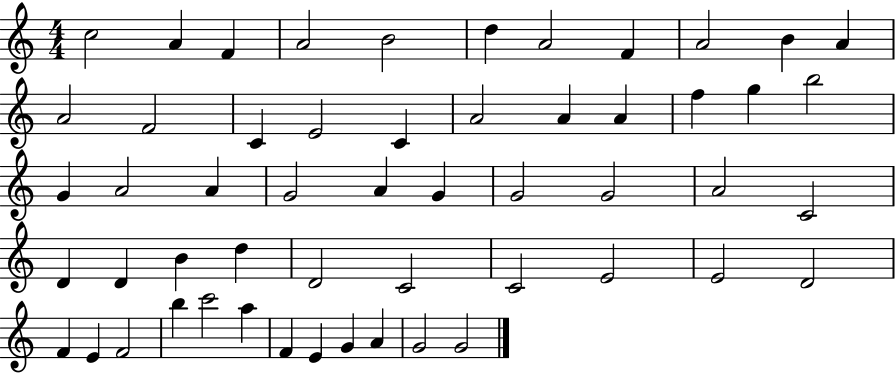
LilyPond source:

{
  \clef treble
  \numericTimeSignature
  \time 4/4
  \key c \major
  c''2 a'4 f'4 | a'2 b'2 | d''4 a'2 f'4 | a'2 b'4 a'4 | \break a'2 f'2 | c'4 e'2 c'4 | a'2 a'4 a'4 | f''4 g''4 b''2 | \break g'4 a'2 a'4 | g'2 a'4 g'4 | g'2 g'2 | a'2 c'2 | \break d'4 d'4 b'4 d''4 | d'2 c'2 | c'2 e'2 | e'2 d'2 | \break f'4 e'4 f'2 | b''4 c'''2 a''4 | f'4 e'4 g'4 a'4 | g'2 g'2 | \break \bar "|."
}